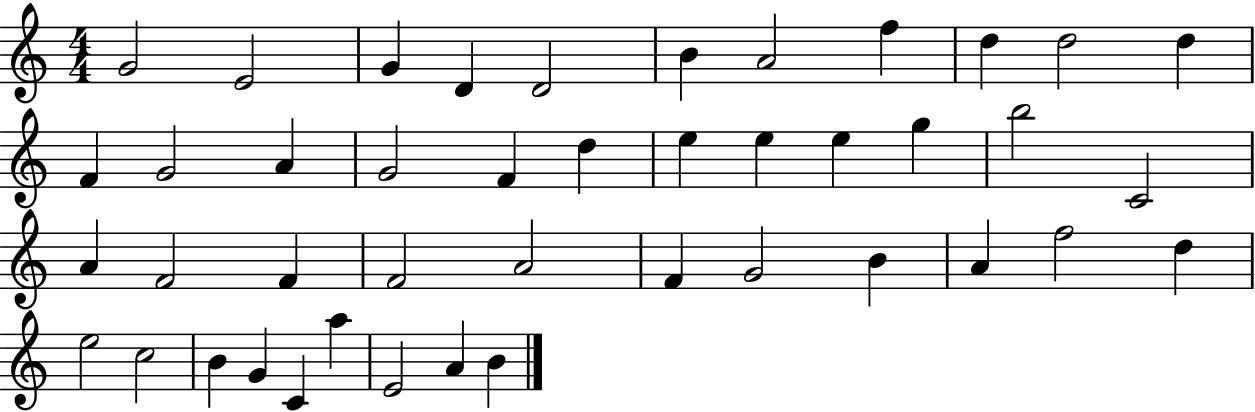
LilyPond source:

{
  \clef treble
  \numericTimeSignature
  \time 4/4
  \key c \major
  g'2 e'2 | g'4 d'4 d'2 | b'4 a'2 f''4 | d''4 d''2 d''4 | \break f'4 g'2 a'4 | g'2 f'4 d''4 | e''4 e''4 e''4 g''4 | b''2 c'2 | \break a'4 f'2 f'4 | f'2 a'2 | f'4 g'2 b'4 | a'4 f''2 d''4 | \break e''2 c''2 | b'4 g'4 c'4 a''4 | e'2 a'4 b'4 | \bar "|."
}